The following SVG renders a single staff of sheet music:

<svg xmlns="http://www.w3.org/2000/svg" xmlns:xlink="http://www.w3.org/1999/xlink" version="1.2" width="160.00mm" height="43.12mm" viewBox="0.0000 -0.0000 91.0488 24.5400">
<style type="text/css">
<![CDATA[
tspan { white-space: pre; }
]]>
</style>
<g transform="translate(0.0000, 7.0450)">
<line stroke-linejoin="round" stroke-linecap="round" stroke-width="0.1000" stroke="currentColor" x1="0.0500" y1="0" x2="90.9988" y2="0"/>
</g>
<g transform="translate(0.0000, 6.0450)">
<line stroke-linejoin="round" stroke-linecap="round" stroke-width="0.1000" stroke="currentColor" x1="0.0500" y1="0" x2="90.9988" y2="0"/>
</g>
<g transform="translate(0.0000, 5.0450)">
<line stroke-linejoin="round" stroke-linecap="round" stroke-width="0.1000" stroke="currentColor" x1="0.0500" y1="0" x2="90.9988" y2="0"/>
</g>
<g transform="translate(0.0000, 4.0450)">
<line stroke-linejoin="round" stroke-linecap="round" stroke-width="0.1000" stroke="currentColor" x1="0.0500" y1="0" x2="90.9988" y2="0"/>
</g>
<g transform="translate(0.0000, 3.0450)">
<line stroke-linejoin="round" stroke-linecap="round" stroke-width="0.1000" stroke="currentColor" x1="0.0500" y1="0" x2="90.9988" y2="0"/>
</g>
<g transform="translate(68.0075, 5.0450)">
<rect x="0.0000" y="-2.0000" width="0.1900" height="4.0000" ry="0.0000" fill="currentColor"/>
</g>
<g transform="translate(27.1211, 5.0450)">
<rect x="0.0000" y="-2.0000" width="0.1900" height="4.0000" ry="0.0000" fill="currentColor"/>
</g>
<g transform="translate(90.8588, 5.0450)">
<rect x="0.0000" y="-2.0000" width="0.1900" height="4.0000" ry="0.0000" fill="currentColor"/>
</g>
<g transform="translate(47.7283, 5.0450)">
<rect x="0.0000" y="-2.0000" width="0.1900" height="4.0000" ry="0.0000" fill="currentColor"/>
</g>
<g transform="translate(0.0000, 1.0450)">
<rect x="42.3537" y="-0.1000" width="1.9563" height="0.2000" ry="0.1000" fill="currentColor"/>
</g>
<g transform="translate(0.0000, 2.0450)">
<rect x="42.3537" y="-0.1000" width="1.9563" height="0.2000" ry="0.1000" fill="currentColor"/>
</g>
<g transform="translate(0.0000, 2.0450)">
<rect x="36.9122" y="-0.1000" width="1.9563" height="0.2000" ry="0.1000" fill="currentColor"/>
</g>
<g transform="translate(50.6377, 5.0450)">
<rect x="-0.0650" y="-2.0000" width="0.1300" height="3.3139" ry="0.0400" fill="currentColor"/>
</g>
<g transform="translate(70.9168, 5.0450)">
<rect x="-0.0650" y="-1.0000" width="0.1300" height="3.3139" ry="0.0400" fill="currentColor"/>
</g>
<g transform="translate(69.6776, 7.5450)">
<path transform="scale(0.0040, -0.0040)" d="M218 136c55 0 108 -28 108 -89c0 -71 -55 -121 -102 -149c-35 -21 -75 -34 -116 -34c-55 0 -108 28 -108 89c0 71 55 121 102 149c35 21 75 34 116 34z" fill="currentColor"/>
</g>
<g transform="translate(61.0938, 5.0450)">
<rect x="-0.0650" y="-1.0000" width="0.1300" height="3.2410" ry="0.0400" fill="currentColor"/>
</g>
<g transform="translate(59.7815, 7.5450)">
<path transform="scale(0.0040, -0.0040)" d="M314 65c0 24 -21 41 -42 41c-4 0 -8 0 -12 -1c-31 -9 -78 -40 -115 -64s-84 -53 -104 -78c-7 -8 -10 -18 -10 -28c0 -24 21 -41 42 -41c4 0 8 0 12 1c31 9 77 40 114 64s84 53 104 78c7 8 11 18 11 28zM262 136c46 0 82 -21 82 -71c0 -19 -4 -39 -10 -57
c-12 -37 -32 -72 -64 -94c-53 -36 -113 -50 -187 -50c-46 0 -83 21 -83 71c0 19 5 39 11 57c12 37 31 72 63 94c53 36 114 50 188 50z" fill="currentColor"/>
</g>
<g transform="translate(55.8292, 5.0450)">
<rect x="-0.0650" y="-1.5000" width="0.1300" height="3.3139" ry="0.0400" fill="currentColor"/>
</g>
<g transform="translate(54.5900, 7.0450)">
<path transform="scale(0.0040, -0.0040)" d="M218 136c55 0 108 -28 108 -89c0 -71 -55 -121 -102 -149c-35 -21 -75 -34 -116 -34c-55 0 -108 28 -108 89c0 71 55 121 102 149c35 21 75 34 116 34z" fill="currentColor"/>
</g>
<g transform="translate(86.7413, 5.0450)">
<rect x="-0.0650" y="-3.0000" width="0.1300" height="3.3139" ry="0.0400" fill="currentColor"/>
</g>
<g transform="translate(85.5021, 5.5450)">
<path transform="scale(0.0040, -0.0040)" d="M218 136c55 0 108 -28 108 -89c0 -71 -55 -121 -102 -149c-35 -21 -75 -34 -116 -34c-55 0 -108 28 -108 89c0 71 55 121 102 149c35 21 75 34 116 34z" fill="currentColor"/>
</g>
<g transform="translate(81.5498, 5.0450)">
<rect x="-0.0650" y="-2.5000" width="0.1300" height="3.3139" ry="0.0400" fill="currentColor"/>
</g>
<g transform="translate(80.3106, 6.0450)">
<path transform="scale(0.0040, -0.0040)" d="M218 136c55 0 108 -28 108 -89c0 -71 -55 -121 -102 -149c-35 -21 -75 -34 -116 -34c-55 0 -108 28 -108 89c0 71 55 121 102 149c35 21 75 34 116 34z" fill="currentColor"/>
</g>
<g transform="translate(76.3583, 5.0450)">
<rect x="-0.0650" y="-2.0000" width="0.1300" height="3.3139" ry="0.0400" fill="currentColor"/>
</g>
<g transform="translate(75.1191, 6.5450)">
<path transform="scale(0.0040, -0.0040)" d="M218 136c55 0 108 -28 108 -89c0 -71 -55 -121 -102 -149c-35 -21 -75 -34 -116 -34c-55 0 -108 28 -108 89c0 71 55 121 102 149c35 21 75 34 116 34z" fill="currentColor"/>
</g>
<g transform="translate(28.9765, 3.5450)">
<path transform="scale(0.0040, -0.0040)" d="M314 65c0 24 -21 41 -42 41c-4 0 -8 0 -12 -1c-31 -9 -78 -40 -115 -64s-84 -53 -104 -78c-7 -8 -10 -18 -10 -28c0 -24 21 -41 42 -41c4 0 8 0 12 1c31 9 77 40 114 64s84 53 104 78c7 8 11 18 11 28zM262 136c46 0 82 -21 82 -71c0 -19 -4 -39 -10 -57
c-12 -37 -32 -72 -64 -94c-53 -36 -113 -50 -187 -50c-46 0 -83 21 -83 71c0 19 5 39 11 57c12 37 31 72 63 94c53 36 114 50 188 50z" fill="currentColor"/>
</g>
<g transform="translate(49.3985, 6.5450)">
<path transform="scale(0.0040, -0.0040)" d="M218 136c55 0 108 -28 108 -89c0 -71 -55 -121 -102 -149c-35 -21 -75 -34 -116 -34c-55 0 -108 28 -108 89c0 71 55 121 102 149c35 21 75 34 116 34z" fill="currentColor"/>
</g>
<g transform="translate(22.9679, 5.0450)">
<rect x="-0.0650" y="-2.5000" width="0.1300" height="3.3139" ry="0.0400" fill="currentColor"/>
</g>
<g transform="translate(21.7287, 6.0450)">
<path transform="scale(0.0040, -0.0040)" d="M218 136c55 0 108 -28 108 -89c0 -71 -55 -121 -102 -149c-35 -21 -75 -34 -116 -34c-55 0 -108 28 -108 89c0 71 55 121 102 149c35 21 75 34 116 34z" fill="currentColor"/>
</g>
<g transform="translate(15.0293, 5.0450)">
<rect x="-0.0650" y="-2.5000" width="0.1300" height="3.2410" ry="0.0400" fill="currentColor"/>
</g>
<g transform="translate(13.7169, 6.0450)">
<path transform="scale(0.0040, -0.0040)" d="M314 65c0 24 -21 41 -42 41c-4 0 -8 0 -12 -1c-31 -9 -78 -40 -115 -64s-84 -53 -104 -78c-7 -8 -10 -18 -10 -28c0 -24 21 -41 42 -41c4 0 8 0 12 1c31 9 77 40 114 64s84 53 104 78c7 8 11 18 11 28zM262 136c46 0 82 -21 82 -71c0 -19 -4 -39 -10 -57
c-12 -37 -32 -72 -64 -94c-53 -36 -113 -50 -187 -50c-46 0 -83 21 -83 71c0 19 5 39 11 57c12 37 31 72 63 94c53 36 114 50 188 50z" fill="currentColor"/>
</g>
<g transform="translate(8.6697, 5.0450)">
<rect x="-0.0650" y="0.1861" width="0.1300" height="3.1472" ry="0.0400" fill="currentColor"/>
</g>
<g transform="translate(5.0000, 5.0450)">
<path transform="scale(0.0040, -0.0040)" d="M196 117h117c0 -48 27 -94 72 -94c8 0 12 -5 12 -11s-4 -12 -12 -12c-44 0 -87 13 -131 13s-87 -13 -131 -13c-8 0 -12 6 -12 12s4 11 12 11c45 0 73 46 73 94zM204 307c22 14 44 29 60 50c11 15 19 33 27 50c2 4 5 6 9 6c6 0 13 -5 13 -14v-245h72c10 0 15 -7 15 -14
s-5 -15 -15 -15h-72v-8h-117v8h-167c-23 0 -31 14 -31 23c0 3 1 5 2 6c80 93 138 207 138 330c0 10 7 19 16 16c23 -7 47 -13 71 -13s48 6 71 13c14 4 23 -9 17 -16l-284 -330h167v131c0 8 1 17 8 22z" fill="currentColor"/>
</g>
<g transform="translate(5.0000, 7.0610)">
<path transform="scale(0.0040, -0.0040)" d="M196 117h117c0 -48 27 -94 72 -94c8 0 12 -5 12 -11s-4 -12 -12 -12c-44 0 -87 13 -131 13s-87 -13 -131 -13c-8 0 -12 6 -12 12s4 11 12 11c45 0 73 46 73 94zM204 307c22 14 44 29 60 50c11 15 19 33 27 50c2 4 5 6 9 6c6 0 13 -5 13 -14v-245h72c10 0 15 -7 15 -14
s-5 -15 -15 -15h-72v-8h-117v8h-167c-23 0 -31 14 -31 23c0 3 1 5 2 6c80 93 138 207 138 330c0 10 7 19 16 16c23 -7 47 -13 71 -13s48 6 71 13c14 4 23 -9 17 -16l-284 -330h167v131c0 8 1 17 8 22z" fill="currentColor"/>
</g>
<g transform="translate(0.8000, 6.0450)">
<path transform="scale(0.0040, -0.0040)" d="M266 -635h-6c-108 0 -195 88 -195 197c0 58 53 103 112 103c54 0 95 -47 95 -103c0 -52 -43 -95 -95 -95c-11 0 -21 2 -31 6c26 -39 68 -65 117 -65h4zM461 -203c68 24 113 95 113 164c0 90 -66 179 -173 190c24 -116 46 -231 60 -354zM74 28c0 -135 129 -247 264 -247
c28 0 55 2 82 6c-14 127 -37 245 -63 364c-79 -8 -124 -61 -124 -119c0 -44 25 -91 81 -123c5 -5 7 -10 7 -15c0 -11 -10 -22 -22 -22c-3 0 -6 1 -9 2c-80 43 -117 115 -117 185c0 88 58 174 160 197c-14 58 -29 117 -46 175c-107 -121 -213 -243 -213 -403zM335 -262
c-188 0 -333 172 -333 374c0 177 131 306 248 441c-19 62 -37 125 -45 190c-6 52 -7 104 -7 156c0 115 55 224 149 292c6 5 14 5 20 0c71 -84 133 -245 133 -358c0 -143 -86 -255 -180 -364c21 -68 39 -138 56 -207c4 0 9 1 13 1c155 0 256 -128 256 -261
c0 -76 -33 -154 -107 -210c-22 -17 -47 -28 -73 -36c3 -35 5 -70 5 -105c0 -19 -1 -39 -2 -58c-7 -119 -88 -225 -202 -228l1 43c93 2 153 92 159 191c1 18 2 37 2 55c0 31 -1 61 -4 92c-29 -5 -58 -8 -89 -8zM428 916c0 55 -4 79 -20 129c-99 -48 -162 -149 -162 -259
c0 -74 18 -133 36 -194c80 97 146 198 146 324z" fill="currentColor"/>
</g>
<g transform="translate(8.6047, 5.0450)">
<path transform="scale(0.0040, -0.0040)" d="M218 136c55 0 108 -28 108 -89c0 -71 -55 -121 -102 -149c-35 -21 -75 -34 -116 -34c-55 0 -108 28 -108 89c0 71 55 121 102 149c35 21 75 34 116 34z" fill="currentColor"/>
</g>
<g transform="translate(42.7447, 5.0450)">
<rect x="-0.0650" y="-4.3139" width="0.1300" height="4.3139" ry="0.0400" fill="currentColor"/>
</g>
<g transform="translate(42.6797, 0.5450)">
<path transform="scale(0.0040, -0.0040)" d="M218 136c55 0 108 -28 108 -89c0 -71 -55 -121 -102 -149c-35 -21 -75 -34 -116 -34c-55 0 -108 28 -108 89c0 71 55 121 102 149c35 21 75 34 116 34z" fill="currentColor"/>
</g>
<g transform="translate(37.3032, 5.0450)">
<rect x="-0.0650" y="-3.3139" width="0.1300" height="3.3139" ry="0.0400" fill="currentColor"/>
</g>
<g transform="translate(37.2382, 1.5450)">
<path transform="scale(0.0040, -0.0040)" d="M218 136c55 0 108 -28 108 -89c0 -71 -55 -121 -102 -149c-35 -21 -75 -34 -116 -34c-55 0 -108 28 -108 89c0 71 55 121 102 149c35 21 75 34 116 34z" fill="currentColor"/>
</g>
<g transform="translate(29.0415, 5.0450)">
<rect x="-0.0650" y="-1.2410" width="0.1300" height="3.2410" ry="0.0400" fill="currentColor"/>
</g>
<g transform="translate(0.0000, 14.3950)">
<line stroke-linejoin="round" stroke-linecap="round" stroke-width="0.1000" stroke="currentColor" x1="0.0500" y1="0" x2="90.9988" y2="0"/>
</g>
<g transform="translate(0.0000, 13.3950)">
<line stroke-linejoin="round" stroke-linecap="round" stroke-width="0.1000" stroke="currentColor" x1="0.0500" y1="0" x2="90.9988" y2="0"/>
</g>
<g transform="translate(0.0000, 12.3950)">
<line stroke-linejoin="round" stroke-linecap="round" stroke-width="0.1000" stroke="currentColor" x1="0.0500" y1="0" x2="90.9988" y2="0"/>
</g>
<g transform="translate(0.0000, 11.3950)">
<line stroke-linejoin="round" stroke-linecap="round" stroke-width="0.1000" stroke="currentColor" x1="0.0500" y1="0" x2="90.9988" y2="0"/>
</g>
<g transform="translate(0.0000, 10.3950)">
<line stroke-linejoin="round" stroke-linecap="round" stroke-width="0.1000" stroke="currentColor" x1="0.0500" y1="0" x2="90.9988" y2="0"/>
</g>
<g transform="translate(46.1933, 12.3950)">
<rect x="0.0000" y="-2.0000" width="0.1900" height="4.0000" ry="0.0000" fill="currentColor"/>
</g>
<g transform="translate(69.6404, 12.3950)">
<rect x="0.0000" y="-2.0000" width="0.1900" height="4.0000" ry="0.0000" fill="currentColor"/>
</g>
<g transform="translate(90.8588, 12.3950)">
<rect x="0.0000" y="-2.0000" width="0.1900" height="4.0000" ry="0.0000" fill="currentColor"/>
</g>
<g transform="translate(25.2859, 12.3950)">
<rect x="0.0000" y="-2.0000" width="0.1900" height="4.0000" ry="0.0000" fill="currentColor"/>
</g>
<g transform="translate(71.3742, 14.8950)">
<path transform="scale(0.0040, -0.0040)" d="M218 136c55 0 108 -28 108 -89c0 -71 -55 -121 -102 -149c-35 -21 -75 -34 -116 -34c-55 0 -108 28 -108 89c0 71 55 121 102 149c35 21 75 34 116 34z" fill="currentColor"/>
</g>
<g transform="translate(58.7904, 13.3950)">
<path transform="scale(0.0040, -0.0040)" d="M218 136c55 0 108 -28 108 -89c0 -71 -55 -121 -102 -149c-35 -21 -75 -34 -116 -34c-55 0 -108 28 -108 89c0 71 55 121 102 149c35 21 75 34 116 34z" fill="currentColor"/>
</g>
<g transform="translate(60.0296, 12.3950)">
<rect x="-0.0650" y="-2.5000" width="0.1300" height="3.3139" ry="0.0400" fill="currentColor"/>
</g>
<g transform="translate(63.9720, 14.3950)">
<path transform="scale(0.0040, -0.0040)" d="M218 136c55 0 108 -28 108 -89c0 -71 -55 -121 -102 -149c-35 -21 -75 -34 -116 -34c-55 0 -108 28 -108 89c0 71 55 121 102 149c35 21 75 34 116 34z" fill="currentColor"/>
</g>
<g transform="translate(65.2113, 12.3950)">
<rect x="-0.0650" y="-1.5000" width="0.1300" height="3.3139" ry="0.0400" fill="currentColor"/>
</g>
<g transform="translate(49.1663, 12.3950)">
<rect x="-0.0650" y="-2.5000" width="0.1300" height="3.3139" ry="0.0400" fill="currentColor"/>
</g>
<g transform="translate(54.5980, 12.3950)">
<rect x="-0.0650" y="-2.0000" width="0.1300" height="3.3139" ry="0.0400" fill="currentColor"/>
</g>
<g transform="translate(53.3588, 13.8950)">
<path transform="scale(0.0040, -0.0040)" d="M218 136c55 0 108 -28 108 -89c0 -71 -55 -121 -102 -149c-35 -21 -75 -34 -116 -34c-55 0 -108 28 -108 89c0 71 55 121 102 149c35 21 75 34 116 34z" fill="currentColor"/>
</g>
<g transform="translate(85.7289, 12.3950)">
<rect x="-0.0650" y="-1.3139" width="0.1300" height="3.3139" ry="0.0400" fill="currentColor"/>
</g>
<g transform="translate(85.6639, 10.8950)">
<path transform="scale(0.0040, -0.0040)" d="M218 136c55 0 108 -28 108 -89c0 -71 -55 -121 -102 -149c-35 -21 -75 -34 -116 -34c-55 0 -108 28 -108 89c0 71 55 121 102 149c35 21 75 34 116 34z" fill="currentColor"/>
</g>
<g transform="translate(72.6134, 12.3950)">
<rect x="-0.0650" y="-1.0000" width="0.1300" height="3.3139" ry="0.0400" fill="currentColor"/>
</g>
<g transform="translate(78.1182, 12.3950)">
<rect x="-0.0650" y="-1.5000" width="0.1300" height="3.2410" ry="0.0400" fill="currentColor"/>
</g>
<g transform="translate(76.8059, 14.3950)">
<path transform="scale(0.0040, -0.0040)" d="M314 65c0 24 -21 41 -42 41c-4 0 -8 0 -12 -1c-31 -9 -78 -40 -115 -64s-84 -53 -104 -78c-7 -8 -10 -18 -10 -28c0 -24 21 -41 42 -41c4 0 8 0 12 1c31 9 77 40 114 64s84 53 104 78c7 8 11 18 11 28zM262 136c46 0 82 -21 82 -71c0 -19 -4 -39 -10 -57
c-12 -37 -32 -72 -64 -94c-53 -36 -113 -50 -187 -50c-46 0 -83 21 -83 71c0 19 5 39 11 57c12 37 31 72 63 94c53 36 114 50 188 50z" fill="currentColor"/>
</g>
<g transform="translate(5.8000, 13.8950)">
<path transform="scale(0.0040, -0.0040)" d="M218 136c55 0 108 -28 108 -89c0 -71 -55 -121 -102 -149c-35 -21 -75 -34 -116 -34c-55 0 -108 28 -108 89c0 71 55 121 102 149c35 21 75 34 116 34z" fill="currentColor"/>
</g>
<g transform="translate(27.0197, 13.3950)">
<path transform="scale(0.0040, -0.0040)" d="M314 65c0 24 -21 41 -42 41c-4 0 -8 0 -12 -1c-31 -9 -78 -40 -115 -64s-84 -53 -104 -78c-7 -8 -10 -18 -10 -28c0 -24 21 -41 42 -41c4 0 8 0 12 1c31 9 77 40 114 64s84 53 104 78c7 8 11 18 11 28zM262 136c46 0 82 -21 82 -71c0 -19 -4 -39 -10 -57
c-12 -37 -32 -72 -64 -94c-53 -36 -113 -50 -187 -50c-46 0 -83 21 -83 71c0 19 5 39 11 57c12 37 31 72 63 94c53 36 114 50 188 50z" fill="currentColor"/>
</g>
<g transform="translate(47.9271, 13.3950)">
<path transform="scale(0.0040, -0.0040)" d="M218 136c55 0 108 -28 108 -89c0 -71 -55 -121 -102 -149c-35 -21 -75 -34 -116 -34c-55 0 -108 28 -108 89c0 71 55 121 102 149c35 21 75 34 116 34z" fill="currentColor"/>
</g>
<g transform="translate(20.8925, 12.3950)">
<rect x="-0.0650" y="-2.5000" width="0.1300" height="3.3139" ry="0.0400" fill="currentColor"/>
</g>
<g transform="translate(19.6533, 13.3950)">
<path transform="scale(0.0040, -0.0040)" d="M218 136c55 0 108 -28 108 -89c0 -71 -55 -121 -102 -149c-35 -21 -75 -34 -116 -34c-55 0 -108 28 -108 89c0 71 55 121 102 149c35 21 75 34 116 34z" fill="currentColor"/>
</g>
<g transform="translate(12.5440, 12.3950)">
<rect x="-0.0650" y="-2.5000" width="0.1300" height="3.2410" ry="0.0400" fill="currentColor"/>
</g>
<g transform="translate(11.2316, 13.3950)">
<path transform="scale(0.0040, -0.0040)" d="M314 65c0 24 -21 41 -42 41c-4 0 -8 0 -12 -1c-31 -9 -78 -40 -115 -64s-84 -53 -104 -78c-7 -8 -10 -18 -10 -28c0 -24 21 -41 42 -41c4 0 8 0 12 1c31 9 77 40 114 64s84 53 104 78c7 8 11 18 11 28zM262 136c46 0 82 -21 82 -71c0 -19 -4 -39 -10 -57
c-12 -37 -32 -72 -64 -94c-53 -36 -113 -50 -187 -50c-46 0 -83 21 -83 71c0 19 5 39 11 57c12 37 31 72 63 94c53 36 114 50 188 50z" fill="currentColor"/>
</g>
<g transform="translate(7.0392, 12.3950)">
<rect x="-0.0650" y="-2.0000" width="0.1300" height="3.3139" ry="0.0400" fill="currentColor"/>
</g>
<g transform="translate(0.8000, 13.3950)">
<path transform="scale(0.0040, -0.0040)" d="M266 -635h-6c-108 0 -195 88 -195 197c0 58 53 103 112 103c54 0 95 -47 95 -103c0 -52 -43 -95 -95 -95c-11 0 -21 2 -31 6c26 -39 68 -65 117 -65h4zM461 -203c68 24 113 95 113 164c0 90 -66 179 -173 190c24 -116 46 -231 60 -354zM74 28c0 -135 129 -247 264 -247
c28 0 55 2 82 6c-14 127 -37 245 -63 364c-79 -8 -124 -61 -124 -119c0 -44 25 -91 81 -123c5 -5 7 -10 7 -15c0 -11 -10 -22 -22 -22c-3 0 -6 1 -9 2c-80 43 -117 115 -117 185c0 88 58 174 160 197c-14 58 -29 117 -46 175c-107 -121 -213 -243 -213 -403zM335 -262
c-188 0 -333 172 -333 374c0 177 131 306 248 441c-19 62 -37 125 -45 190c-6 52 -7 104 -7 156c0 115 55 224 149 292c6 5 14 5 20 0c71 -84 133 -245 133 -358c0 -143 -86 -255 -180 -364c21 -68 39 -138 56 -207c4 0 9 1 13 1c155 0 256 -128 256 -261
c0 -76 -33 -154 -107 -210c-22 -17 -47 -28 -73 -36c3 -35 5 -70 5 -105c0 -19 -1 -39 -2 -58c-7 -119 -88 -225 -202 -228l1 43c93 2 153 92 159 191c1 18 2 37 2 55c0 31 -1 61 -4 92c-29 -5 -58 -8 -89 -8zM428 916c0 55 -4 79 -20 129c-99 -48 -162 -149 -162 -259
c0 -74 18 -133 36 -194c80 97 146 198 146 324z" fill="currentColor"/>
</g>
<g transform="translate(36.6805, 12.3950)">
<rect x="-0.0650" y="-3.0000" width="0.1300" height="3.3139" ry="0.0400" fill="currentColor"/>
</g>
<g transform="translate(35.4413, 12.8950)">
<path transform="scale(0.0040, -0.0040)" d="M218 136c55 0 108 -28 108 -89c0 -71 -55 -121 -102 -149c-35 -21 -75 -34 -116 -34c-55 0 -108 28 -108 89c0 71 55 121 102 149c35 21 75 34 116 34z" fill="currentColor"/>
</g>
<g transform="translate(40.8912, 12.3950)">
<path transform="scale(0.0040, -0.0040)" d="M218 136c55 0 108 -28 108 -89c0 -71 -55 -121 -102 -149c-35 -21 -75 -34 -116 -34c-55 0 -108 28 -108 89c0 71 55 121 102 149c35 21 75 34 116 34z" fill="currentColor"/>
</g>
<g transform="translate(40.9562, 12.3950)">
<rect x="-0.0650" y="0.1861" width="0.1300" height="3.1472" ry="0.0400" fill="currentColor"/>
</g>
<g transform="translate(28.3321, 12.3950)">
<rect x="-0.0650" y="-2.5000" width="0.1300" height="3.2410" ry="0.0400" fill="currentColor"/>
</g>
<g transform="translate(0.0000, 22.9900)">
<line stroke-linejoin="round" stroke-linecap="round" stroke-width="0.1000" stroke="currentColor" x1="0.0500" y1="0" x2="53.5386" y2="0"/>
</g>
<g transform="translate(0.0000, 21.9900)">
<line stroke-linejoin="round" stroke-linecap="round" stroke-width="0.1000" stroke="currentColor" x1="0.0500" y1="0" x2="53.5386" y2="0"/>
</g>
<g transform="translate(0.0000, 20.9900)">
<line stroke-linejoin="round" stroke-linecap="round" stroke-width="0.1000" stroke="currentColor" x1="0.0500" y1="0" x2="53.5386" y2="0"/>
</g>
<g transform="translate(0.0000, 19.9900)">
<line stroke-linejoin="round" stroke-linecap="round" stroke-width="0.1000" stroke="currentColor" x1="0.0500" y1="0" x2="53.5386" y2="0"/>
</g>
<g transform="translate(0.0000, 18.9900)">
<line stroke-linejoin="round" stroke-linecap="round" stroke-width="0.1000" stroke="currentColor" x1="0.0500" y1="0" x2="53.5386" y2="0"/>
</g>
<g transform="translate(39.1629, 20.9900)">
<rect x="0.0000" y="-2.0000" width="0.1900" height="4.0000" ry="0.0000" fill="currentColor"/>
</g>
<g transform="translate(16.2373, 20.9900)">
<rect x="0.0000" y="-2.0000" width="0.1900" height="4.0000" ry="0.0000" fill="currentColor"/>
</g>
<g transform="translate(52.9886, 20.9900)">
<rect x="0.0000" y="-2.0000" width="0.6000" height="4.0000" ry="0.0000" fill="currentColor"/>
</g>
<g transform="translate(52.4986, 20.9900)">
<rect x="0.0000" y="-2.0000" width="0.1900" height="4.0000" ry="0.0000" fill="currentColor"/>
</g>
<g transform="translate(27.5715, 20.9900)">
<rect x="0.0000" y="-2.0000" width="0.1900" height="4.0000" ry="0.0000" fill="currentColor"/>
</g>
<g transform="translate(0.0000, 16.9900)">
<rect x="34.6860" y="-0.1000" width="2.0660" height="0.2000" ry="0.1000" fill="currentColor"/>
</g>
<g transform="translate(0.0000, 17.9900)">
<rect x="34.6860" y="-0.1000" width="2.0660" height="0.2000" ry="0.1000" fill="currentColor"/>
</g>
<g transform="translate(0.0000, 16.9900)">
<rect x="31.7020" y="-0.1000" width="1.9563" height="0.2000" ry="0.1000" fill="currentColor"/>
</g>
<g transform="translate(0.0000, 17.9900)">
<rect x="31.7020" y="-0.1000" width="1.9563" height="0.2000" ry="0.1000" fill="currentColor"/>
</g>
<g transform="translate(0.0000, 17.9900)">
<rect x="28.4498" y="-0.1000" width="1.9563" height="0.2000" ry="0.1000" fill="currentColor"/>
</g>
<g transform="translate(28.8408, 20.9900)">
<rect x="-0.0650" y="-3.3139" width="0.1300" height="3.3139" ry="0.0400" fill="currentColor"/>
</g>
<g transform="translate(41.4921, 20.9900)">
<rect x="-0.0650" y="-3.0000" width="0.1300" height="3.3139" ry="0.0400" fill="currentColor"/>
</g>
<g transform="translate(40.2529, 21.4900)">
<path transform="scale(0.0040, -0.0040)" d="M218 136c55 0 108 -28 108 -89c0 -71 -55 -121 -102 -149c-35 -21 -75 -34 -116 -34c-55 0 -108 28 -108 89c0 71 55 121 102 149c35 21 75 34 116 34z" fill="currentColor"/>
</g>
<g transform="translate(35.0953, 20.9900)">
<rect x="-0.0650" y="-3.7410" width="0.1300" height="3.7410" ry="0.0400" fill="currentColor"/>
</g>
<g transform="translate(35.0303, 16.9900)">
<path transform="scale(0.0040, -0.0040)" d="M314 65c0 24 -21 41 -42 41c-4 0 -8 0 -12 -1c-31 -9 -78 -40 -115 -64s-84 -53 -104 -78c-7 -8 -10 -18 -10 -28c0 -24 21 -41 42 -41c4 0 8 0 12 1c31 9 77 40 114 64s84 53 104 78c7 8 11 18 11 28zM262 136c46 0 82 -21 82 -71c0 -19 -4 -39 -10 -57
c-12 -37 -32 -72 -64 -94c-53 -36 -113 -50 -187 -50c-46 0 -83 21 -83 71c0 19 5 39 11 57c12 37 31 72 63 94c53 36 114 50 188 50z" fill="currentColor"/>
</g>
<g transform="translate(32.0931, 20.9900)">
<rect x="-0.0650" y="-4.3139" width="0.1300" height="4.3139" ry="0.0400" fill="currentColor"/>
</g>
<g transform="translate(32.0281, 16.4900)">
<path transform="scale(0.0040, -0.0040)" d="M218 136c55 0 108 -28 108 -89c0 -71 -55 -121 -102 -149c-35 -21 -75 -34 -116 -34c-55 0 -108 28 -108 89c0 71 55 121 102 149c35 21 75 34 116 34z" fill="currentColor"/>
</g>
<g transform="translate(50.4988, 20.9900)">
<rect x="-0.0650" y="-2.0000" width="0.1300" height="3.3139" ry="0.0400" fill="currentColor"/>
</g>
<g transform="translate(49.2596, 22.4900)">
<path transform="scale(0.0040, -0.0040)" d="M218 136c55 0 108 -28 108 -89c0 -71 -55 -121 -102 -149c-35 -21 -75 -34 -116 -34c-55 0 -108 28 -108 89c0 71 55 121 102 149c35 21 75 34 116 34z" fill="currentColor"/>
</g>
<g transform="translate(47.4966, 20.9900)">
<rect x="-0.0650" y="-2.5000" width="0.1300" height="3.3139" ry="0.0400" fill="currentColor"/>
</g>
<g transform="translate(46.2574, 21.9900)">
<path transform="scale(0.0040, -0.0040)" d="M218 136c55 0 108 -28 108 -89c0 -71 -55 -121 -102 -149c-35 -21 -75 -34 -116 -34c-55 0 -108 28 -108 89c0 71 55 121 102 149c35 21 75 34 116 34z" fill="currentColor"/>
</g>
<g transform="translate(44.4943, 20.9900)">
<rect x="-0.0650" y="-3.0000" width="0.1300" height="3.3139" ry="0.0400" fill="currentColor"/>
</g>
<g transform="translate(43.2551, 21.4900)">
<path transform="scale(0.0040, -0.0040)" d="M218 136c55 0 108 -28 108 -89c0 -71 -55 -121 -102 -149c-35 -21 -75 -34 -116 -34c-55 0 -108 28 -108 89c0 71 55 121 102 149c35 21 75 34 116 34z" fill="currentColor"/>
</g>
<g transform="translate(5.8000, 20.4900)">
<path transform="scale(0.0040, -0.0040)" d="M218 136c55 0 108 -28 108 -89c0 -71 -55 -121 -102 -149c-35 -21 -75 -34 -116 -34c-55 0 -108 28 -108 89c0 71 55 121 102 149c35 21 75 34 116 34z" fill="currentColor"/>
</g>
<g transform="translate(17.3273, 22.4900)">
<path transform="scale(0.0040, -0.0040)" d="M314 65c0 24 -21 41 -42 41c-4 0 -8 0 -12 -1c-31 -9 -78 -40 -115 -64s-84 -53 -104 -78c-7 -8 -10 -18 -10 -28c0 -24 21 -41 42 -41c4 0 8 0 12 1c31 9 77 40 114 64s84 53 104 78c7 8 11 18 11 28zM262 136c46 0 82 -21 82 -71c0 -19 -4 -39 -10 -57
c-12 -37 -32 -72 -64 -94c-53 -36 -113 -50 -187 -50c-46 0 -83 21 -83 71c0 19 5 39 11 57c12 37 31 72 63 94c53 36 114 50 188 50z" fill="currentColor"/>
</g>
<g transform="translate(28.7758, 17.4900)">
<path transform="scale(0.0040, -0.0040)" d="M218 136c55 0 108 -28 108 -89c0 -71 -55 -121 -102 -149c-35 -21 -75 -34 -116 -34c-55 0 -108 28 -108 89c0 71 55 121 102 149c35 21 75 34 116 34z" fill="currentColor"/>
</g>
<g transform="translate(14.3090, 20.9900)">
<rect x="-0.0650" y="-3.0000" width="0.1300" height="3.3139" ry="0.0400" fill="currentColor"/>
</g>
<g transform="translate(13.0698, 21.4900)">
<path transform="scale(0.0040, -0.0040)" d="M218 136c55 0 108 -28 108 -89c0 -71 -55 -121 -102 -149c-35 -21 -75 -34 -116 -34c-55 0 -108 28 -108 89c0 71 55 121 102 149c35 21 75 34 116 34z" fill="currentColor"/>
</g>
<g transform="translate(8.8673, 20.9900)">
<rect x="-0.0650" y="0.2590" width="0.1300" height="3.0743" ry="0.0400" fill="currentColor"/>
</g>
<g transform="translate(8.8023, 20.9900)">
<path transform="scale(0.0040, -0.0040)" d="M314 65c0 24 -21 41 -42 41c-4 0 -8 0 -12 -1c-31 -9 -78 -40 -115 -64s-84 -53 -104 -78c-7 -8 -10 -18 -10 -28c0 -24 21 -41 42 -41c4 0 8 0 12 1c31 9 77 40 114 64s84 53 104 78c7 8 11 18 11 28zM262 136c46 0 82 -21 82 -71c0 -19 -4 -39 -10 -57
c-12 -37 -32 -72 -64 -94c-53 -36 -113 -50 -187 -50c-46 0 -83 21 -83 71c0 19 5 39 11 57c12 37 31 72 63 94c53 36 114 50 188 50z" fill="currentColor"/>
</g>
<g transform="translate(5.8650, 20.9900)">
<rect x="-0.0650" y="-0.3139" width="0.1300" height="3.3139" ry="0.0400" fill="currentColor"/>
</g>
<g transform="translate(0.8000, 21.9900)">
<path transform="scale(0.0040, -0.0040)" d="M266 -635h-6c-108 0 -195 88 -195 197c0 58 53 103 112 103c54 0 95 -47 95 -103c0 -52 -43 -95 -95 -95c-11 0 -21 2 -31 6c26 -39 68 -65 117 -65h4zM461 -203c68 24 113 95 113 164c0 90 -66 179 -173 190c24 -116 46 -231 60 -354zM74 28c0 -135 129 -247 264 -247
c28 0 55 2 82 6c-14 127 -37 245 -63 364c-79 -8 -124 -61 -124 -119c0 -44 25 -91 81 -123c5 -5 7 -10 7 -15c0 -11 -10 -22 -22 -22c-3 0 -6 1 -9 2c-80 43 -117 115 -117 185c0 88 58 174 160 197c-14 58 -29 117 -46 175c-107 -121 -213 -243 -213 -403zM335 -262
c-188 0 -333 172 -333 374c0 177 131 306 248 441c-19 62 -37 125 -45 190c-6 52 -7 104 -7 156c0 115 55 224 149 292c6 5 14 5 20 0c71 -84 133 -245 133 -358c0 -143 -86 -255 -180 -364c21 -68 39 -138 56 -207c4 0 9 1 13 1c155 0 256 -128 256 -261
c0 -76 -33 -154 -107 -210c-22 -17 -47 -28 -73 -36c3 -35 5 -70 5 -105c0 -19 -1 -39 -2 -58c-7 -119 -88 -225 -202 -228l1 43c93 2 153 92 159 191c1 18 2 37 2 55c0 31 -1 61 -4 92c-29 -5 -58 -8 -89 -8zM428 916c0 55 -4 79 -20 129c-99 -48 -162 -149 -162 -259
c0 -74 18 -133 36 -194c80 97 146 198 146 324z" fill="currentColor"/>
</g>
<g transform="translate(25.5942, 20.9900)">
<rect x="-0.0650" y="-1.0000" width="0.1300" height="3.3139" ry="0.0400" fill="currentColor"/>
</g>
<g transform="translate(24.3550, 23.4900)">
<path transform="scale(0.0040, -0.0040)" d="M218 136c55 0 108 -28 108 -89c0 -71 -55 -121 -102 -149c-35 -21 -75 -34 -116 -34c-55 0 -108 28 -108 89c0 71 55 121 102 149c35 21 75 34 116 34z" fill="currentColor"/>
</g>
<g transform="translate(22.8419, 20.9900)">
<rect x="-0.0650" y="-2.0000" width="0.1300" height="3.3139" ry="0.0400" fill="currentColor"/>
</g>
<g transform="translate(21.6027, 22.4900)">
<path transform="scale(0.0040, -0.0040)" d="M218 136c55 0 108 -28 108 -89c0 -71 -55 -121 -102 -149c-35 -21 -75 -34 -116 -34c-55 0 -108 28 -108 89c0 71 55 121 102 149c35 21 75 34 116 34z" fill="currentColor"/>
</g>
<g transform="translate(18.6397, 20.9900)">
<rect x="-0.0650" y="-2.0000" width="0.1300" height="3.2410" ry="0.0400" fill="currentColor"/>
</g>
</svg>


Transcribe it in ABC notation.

X:1
T:
M:4/4
L:1/8
K:C
B2 G4 G2 | e4 b2 d'2 | F2 E2 D4 | D2 F2 G2 A2 |
F2 G4 G2 | G4 A2 B2 | G2 F2 G2 E2 | D2 E4 e2 |
c2 B4 A2 | F4 F2 D2 | b2 d'2 c'4 | A2 A2 G2 F2 |]